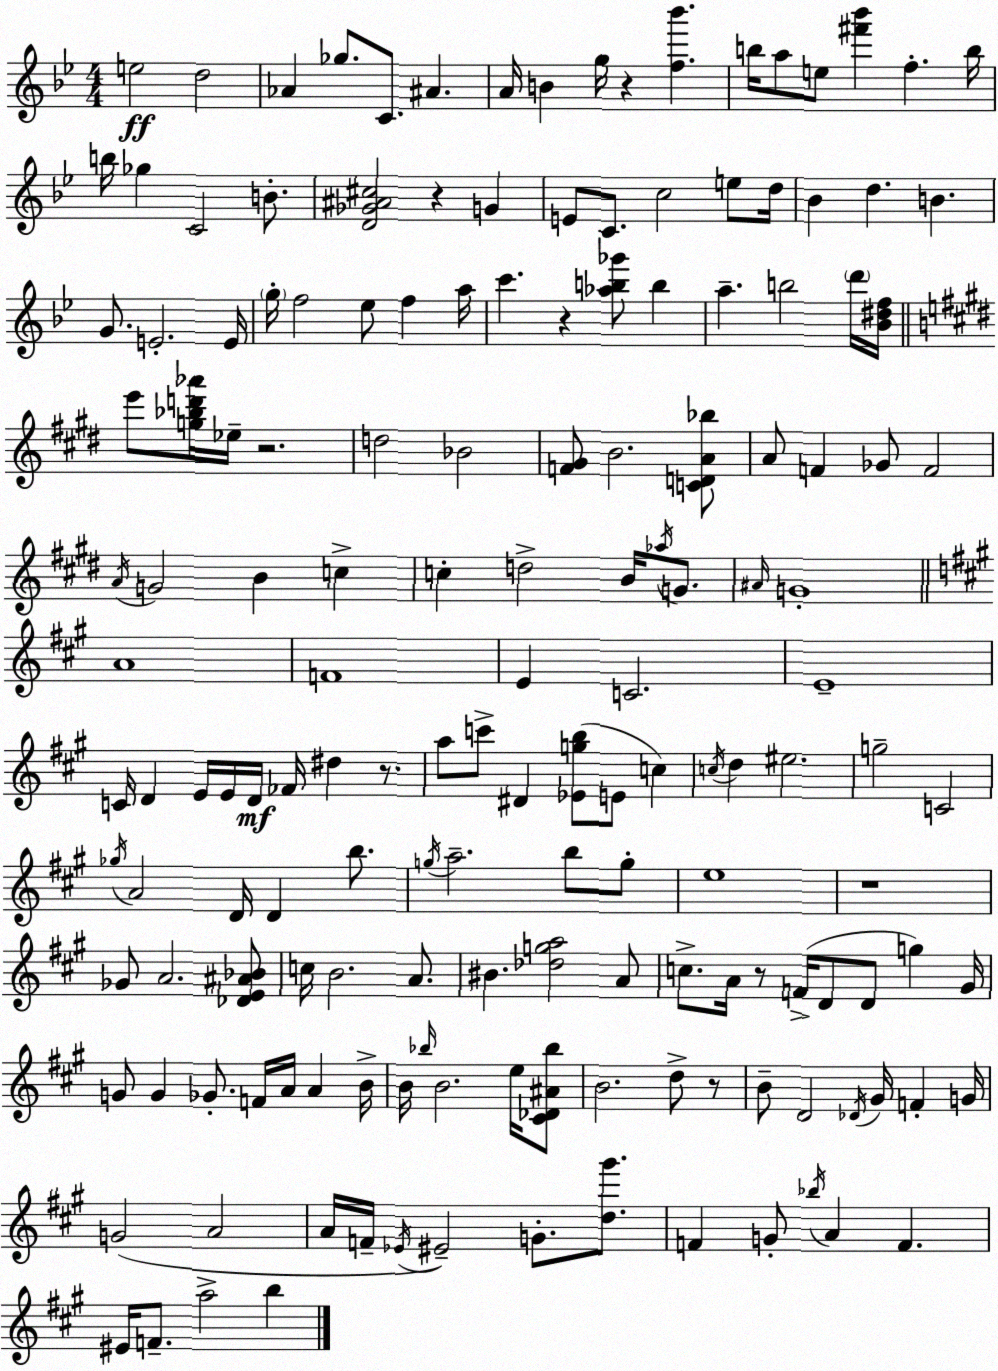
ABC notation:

X:1
T:
M:4/4
L:1/8
K:Gm
!ff!=e4 d4 | _A2 _g3/2 C3/2 ^A3 | A/2 =B2 g/2 z2 [f_b']3 | =b/2 a =e [^f'_b']2 .=f3 =b/2 |
=b/2 _g2 C4 .=B3/2 | [D_G^A^c]4 z2 =G2 | =E C3/2 c4 =e d/2 | B2 d3 =B3 |
G3/2 .=E6 =E/2 | .g/2 f4 e f2 a/2 | c'3 z2 [_a=b_g'] =b2 | !tenuto!a3 =b4 d'/2 [_B^df]/2 ||
K:E
e' [=g_b=d'_a']/2 !tenuto!_e/2 z6 | =d4 _B4 | [=FG] B6 [=C=DA_b] | A =F2 _G =F4 |
{/A/2} =G4 B2 !accent!=c2 | .=c2 !accent!=d4 B/2 {/_a/2} =G3/2 | {^A/2} .=G8 ||
K:A
A8 | =F8 | E2 =C6 | !tenuto!E8 |
=C/2 D2 E/2 E/2 !mf!D/2 _F/2 ^d2 z3/2 | a !accent!=c' ^D2 ([_E=gb] =E =c2) | {/=c/2} d2 ^e6 | !tenuto!=g4 =C4 |
{/_g/2} A4 D/2 D2 b3/2 | {/=g/2} !tenuto!a6 b .=g | e8 | z8 |
_G A6 [_DE^A_B] | =c/2 B6 A3/2 | ^B3 [_d=ga]4 A | !accent!=c3/2 A/2 z (!accent!=F/2 D D =g2) ^G/2 |
=G =G2 ._G3/2 =F/2 A/2 A2 !accent!B/2 | B/2 {_b/2} =B6 e/2 [C_D^A_b] | B6 !accent!d z | !tenuto!B D4 {/_D/2} G/2 .=F2 =G/2 |
(=G4 A4 | A/2 !tenuto!=F/2 {/_E/2} !tenuto!^E4) .=G3/2 [d^g']3/2 | =F2 .=G {/_b/2} A2 =F3 | ^E/2 !tenuto!=F3/2 !accent!a4 b2 |]